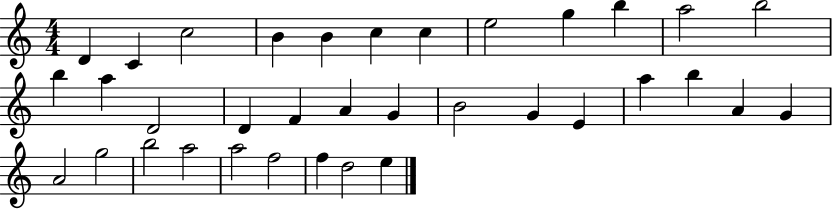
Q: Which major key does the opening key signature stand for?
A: C major